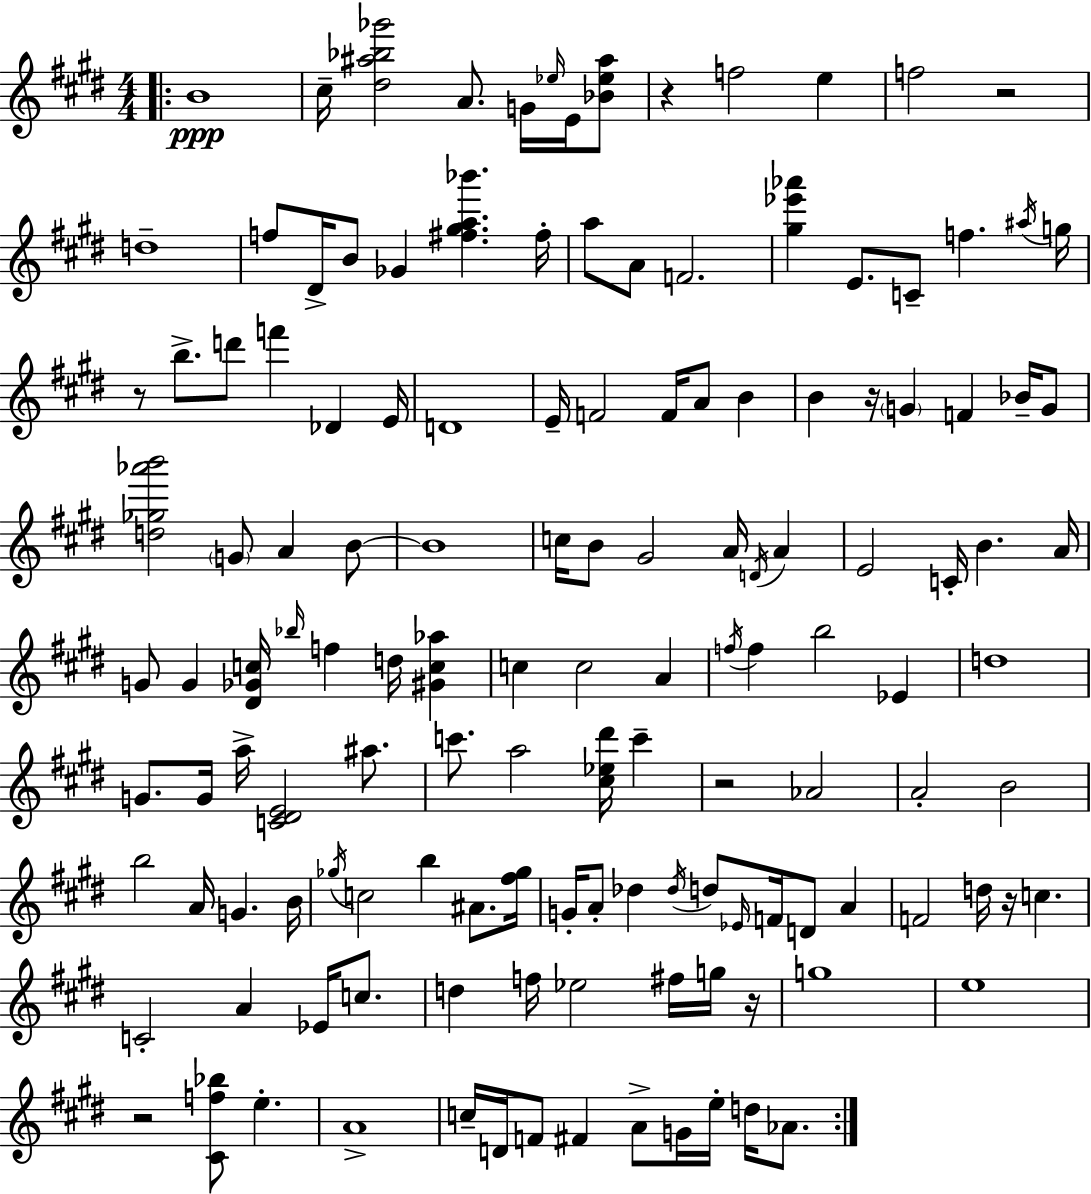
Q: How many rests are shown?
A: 8